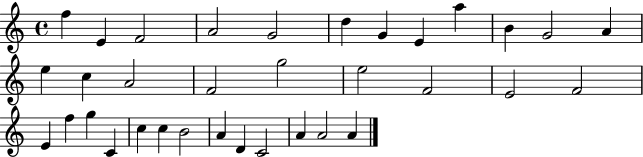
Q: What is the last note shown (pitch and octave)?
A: A4